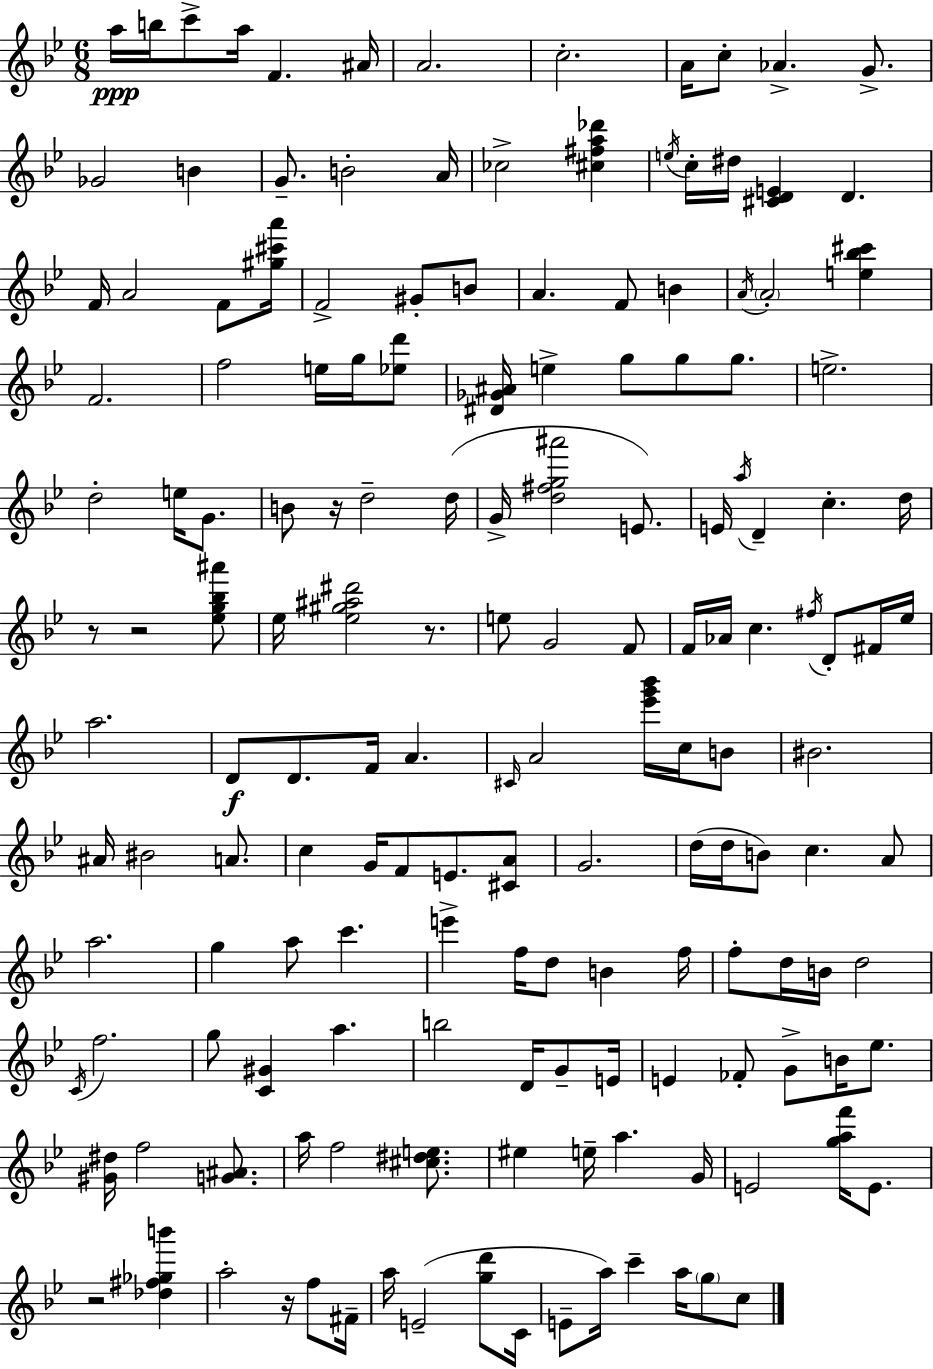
A5/s B5/s C6/e A5/s F4/q. A#4/s A4/h. C5/h. A4/s C5/e Ab4/q. G4/e. Gb4/h B4/q G4/e. B4/h A4/s Cb5/h [C#5,F#5,A5,Db6]/q {E5/s} C5/s D#5/s [C#4,D4,E4]/q D4/q. F4/s A4/h F4/e [G#5,C#6,A6]/s F4/h G#4/e B4/e A4/q. F4/e B4/q {A4/s} A4/h [E5,Bb5,C#6]/q F4/h. F5/h E5/s G5/s [Eb5,D6]/e [D#4,Gb4,A#4]/s E5/q G5/e G5/e G5/e. E5/h. D5/h E5/s G4/e. B4/e R/s D5/h D5/s G4/s [D5,F#5,G5,A#6]/h E4/e. E4/s {A5/s} D4/q C5/q. D5/s R/e R/h [Eb5,G5,Bb5,A#6]/e Eb5/s [Eb5,G#5,A#5,D#6]/h R/e. E5/e G4/h F4/e F4/s Ab4/s C5/q. {F#5/s} D4/e F#4/s Eb5/s A5/h. D4/e D4/e. F4/s A4/q. {C#4/s} A4/h [Eb6,G6,Bb6]/s C5/s B4/e B#4/h. A#4/s B#4/h A4/e. C5/q G4/s F4/e E4/e. [C#4,A4]/e G4/h. D5/s D5/s B4/e C5/q. A4/e A5/h. G5/q A5/e C6/q. E6/q F5/s D5/e B4/q F5/s F5/e D5/s B4/s D5/h {C4/s} F5/h. G5/e [C4,G#4]/q A5/q. B5/h D4/s G4/e E4/s E4/q Fb4/e G4/e B4/s Eb5/e. [G#4,D#5]/s F5/h [G4,A#4]/e. A5/s F5/h [C#5,D#5,E5]/e. E#5/q E5/s A5/q. G4/s E4/h [G5,A5,F6]/s E4/e. R/h [Db5,F#5,Gb5,B6]/q A5/h R/s F5/e F#4/s A5/s E4/h [G5,D6]/e C4/s E4/e A5/s C6/q A5/s G5/e C5/e